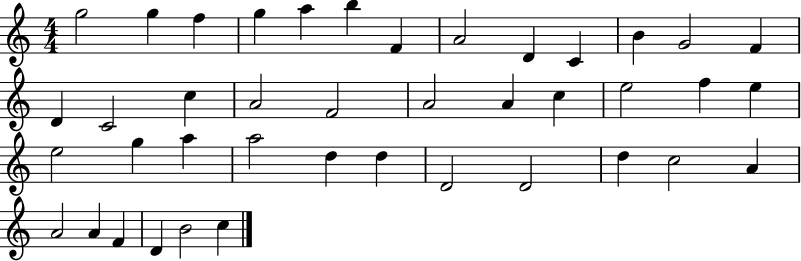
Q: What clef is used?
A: treble